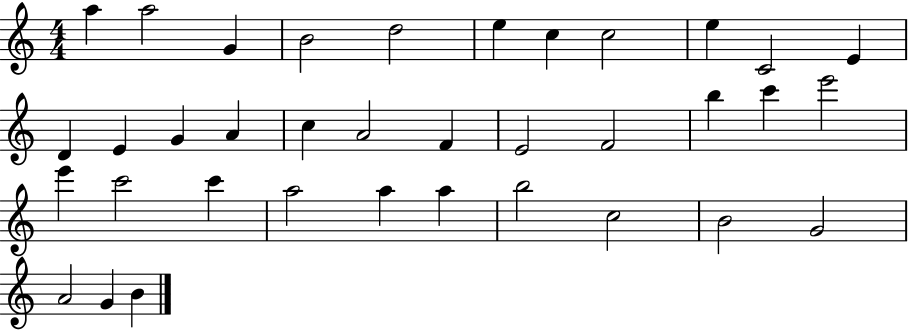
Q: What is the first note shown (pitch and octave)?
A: A5